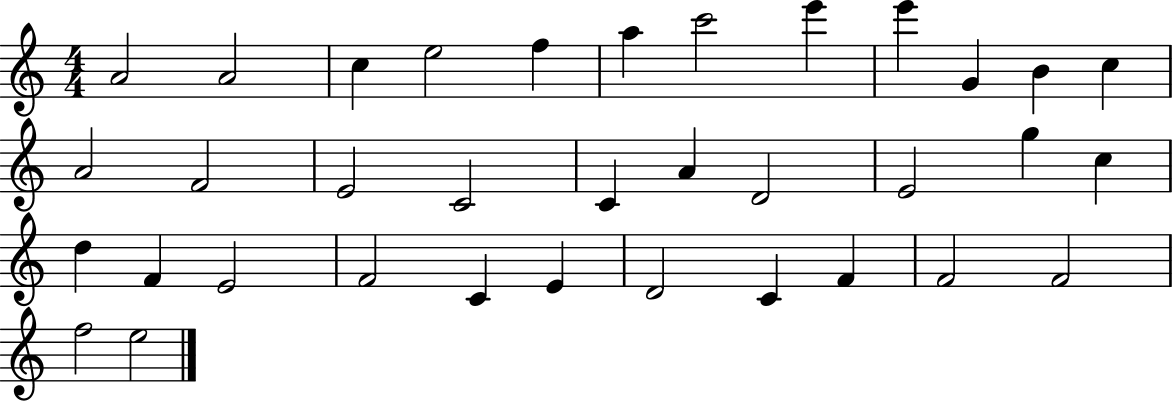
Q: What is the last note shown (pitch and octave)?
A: E5